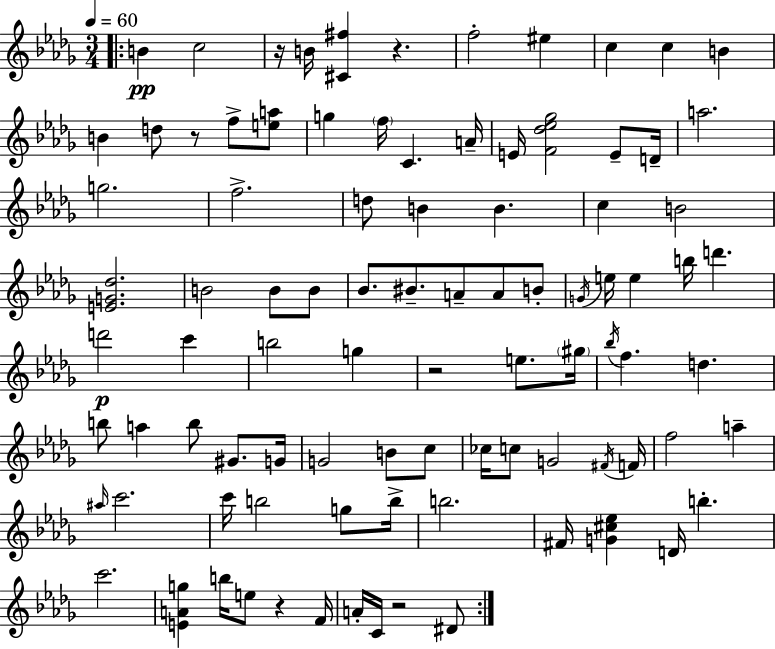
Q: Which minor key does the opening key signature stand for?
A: Bb minor